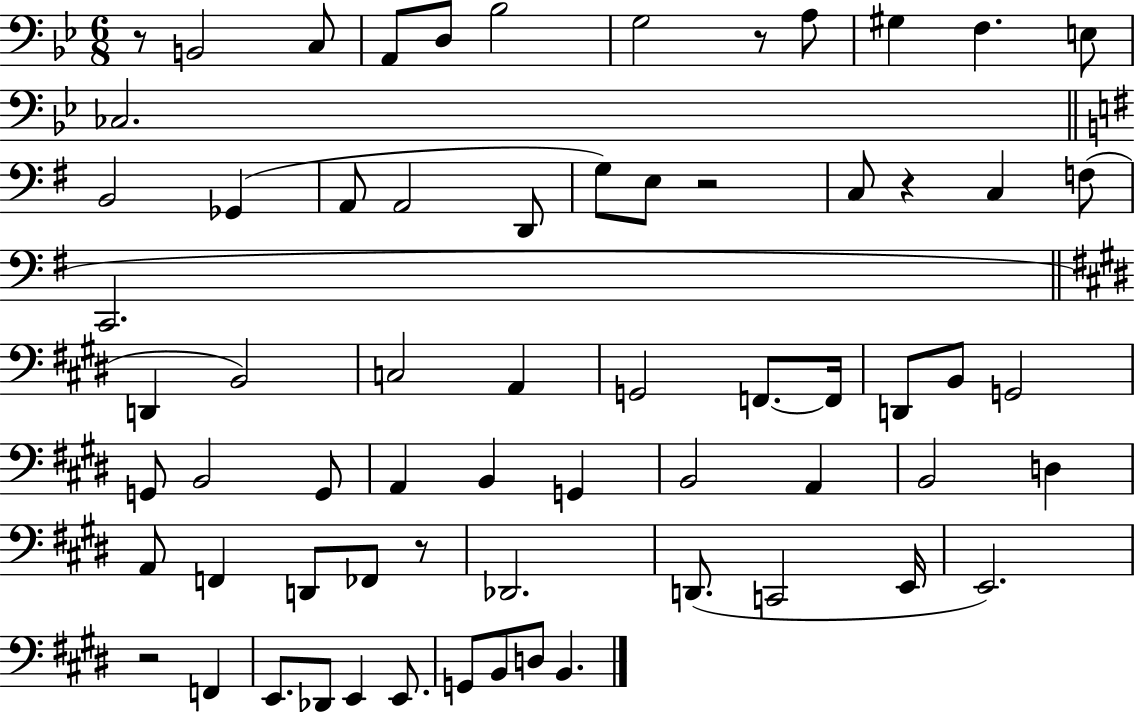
R/e B2/h C3/e A2/e D3/e Bb3/h G3/h R/e A3/e G#3/q F3/q. E3/e Cb3/h. B2/h Gb2/q A2/e A2/h D2/e G3/e E3/e R/h C3/e R/q C3/q F3/e C2/h. D2/q B2/h C3/h A2/q G2/h F2/e. F2/s D2/e B2/e G2/h G2/e B2/h G2/e A2/q B2/q G2/q B2/h A2/q B2/h D3/q A2/e F2/q D2/e Fb2/e R/e Db2/h. D2/e. C2/h E2/s E2/h. R/h F2/q E2/e. Db2/e E2/q E2/e. G2/e B2/e D3/e B2/q.